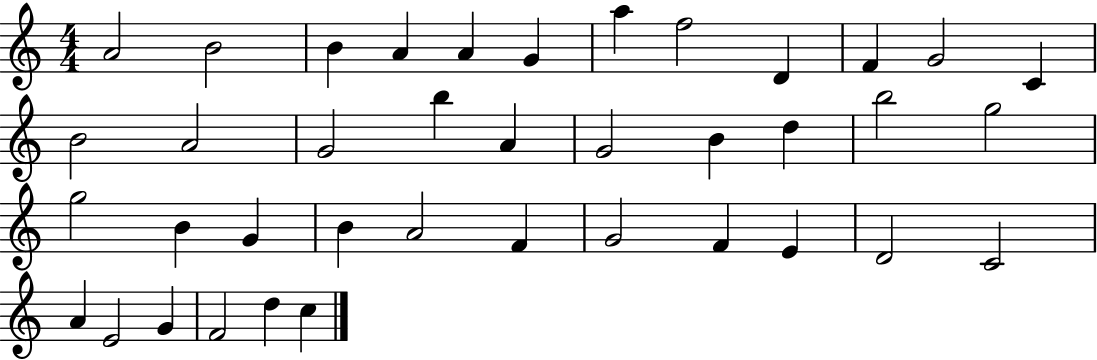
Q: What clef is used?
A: treble